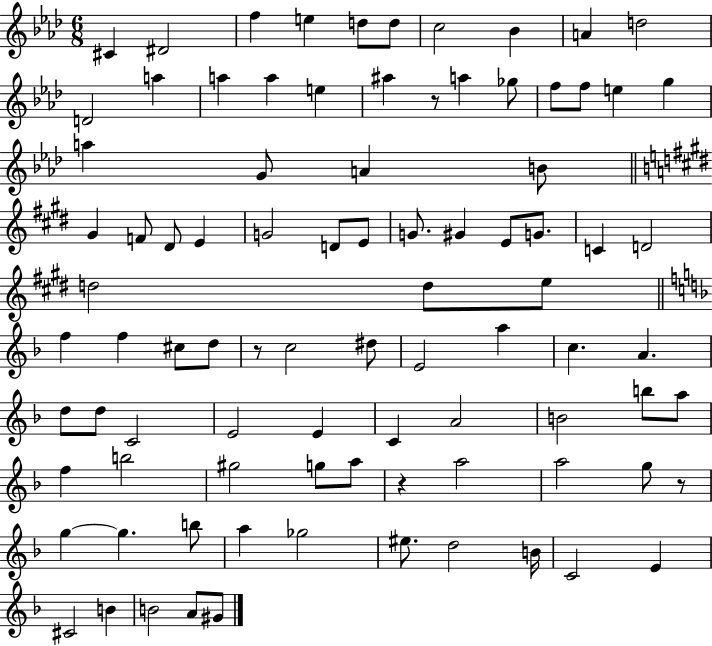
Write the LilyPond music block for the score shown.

{
  \clef treble
  \numericTimeSignature
  \time 6/8
  \key aes \major
  cis'4 dis'2 | f''4 e''4 d''8 d''8 | c''2 bes'4 | a'4 d''2 | \break d'2 a''4 | a''4 a''4 e''4 | ais''4 r8 a''4 ges''8 | f''8 f''8 e''4 g''4 | \break a''4 g'8 a'4 b'8 | \bar "||" \break \key e \major gis'4 f'8 dis'8 e'4 | g'2 d'8 e'8 | g'8. gis'4 e'8 g'8. | c'4 d'2 | \break d''2 d''8 e''8 | \bar "||" \break \key f \major f''4 f''4 cis''8 d''8 | r8 c''2 dis''8 | e'2 a''4 | c''4. a'4. | \break d''8 d''8 c'2 | e'2 e'4 | c'4 a'2 | b'2 b''8 a''8 | \break f''4 b''2 | gis''2 g''8 a''8 | r4 a''2 | a''2 g''8 r8 | \break g''4~ g''4. b''8 | a''4 ges''2 | eis''8. d''2 b'16 | c'2 e'4 | \break cis'2 b'4 | b'2 a'8 gis'8 | \bar "|."
}